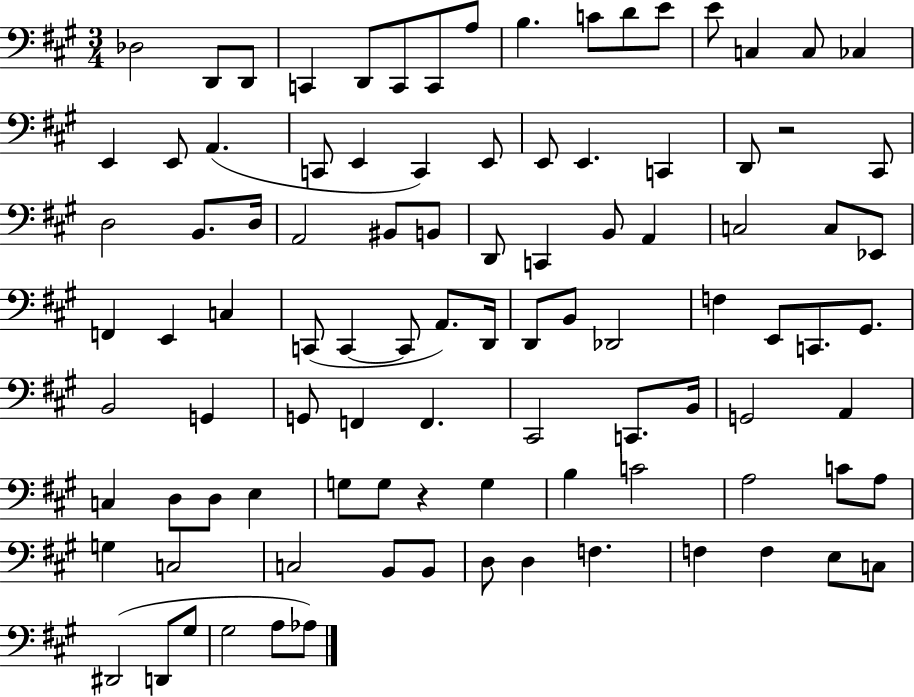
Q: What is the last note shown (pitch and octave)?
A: Ab3